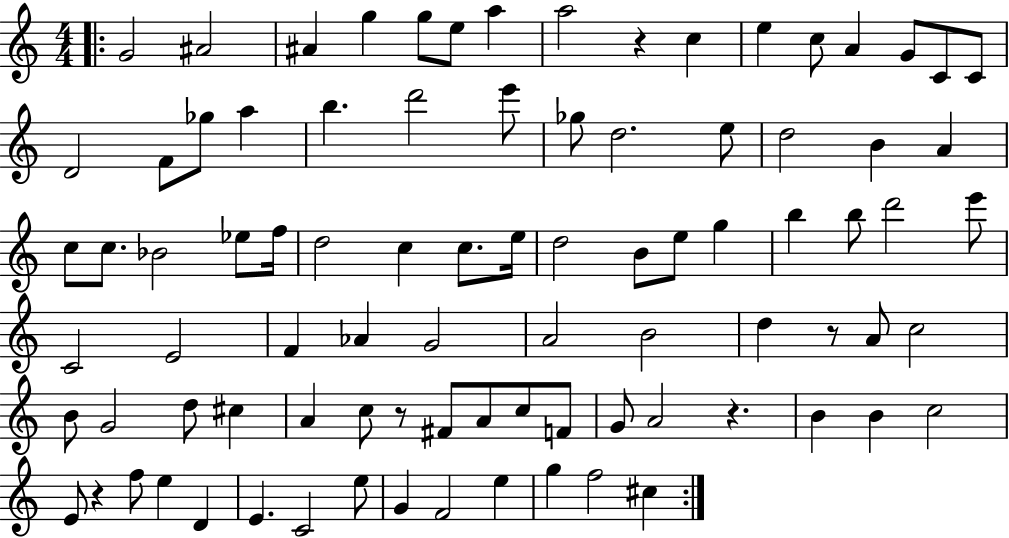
G4/h A#4/h A#4/q G5/q G5/e E5/e A5/q A5/h R/q C5/q E5/q C5/e A4/q G4/e C4/e C4/e D4/h F4/e Gb5/e A5/q B5/q. D6/h E6/e Gb5/e D5/h. E5/e D5/h B4/q A4/q C5/e C5/e. Bb4/h Eb5/e F5/s D5/h C5/q C5/e. E5/s D5/h B4/e E5/e G5/q B5/q B5/e D6/h E6/e C4/h E4/h F4/q Ab4/q G4/h A4/h B4/h D5/q R/e A4/e C5/h B4/e G4/h D5/e C#5/q A4/q C5/e R/e F#4/e A4/e C5/e F4/e G4/e A4/h R/q. B4/q B4/q C5/h E4/e R/q F5/e E5/q D4/q E4/q. C4/h E5/e G4/q F4/h E5/q G5/q F5/h C#5/q